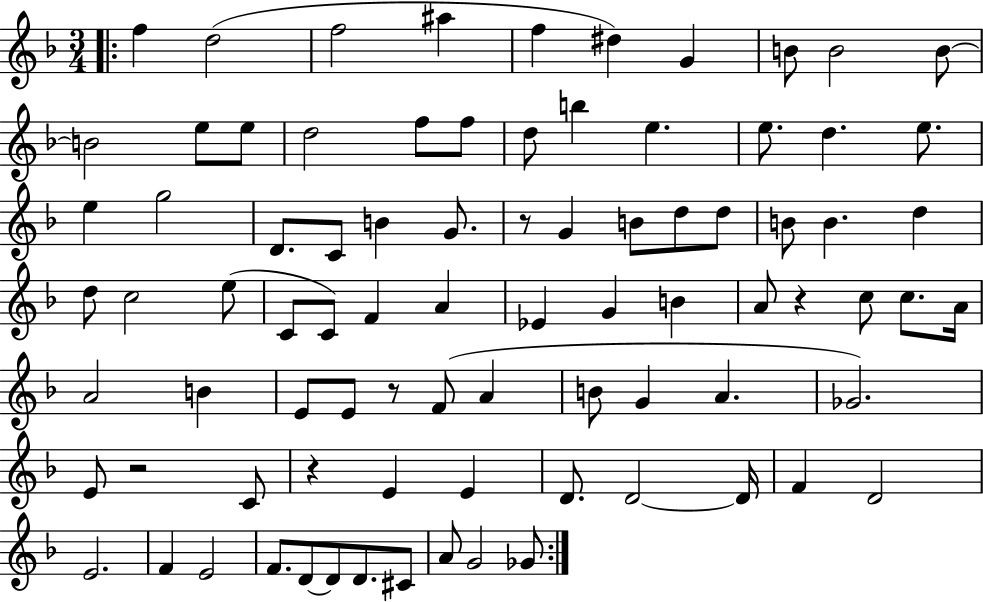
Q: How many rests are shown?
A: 5